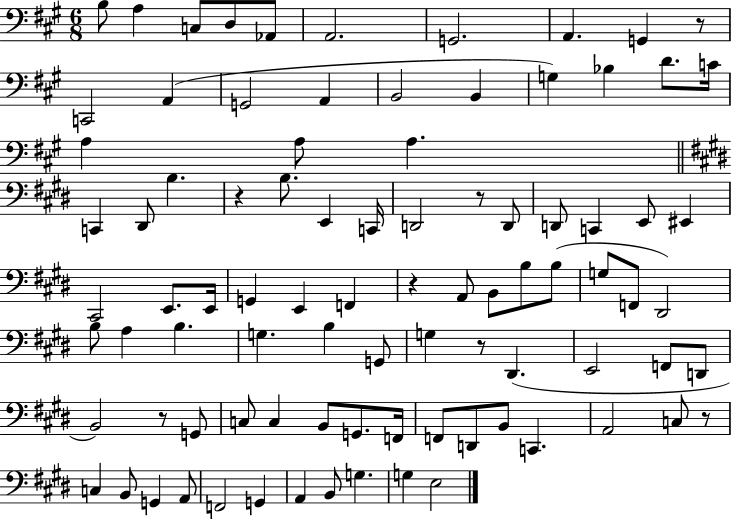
X:1
T:
M:6/8
L:1/8
K:A clef=bass
B, A,2 =C, D, _A,, | A,,6 | =G,,6 | A,,3 =G,,2 z |
=C,,4 (A,,2 | =G,,4 A,,2 | B,,4 B,,2 | =G,2) _B,2 D3/2 =C/2 |
A,2 A, A,3 ||
K:E clef=bass
=C,,2 D,, B,3 | z2 B,3/2 E,,2 =C,,/2 | =D,,4 z =D,, | =D,, =C,,2 E,, ^E,,2 |
C,,4 E,,3/2 E,,/2 | =G,,2 E,,2 =F,,2 | z2 A,, B,, B, (B, | =G, =F,, D,,4) |
B, A,2 B,3 | =G,3 B,2 =G,, | =G,2 z (D,,3 | E,,4 =F,, =D,, |
B,,4) z =G,, | =C, =C,2 B,, =G,,3/2 =F,,/2 | =F,, =D,, B,, =C,,3 | A,,4 =C, z |
=C,2 B,, =G,,2 A,, | =F,,4 =G,,2 | A,,2 B,, =G,3 | =G,2 E,4 |]